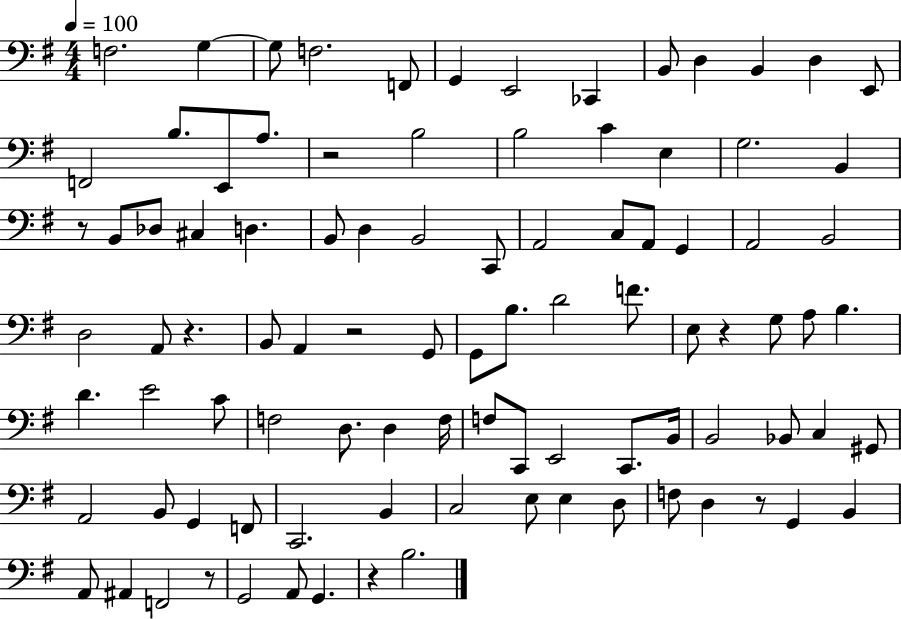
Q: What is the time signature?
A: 4/4